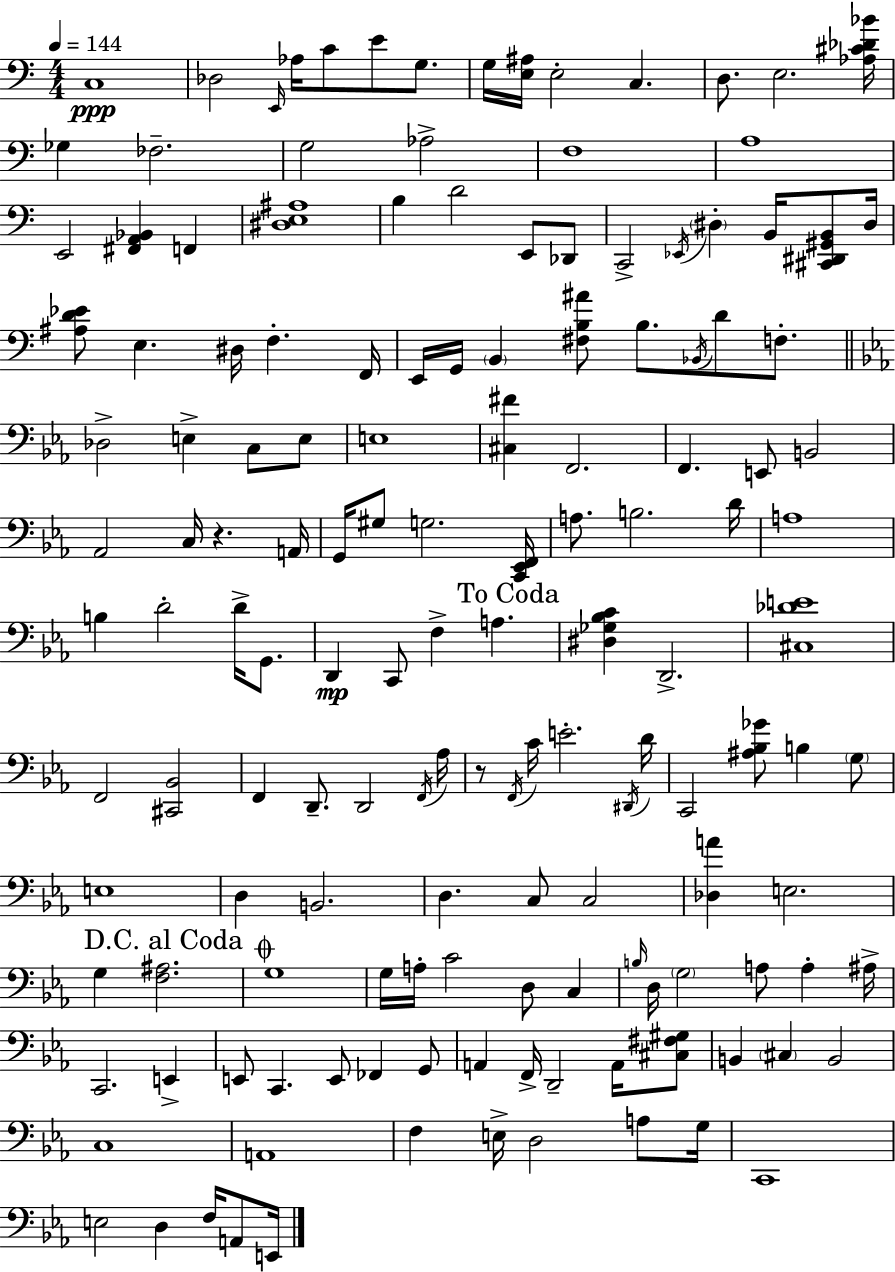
C3/w Db3/h {E2/s} Ab3/s C4/e E4/e G3/e. G3/s [E3,A#3]/s E3/h C3/q. D3/e. E3/h. [Ab3,C#4,Db4,Bb4]/s Gb3/q Fb3/h. G3/h Ab3/h F3/w A3/w E2/h [F#2,A2,Bb2]/q F2/q [D#3,E3,A#3]/w B3/q D4/h E2/e Db2/e C2/h {Eb2/s} D#3/q B2/s [C#2,D#2,G#2,B2]/e D#3/s [A#3,D4,Eb4]/e E3/q. D#3/s F3/q. F2/s E2/s G2/s B2/q [F#3,B3,A#4]/e B3/e. {Bb2/s} D4/e F3/e. Db3/h E3/q C3/e E3/e E3/w [C#3,F#4]/q F2/h. F2/q. E2/e B2/h Ab2/h C3/s R/q. A2/s G2/s G#3/e G3/h. [C2,Eb2,F2]/s A3/e. B3/h. D4/s A3/w B3/q D4/h D4/s G2/e. D2/q C2/e F3/q A3/q. [D#3,Gb3,Bb3,C4]/q D2/h. [C#3,Db4,E4]/w F2/h [C#2,Bb2]/h F2/q D2/e. D2/h {F2/s} Ab3/s R/e {F2/s} C4/s E4/h. {D#2/s} D4/s C2/h [A#3,Bb3,Gb4]/e B3/q G3/e E3/w D3/q B2/h. D3/q. C3/e C3/h [Db3,A4]/q E3/h. G3/q [F3,A#3]/h. G3/w G3/s A3/s C4/h D3/e C3/q {B3/s} D3/s G3/h A3/e A3/q A#3/s C2/h. E2/q E2/e C2/q. E2/e Fb2/q G2/e A2/q F2/s D2/h A2/s [C#3,F#3,G#3]/e B2/q C#3/q B2/h C3/w A2/w F3/q E3/s D3/h A3/e G3/s C2/w E3/h D3/q F3/s A2/e E2/s